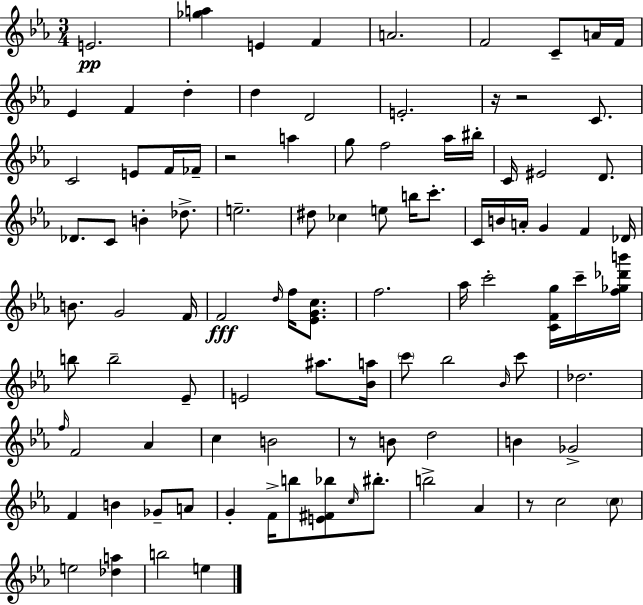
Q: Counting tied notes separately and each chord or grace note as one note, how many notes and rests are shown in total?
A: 100